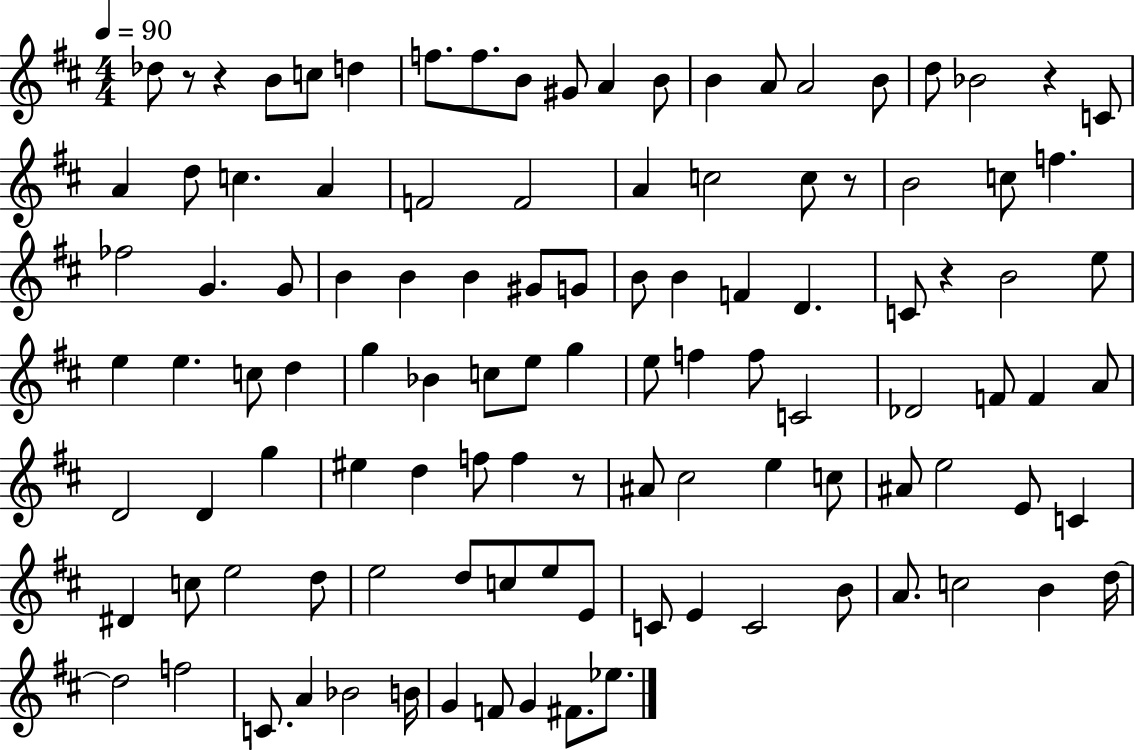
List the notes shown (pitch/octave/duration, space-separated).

Db5/e R/e R/q B4/e C5/e D5/q F5/e. F5/e. B4/e G#4/e A4/q B4/e B4/q A4/e A4/h B4/e D5/e Bb4/h R/q C4/e A4/q D5/e C5/q. A4/q F4/h F4/h A4/q C5/h C5/e R/e B4/h C5/e F5/q. Fb5/h G4/q. G4/e B4/q B4/q B4/q G#4/e G4/e B4/e B4/q F4/q D4/q. C4/e R/q B4/h E5/e E5/q E5/q. C5/e D5/q G5/q Bb4/q C5/e E5/e G5/q E5/e F5/q F5/e C4/h Db4/h F4/e F4/q A4/e D4/h D4/q G5/q E#5/q D5/q F5/e F5/q R/e A#4/e C#5/h E5/q C5/e A#4/e E5/h E4/e C4/q D#4/q C5/e E5/h D5/e E5/h D5/e C5/e E5/e E4/e C4/e E4/q C4/h B4/e A4/e. C5/h B4/q D5/s D5/h F5/h C4/e. A4/q Bb4/h B4/s G4/q F4/e G4/q F#4/e. Eb5/e.